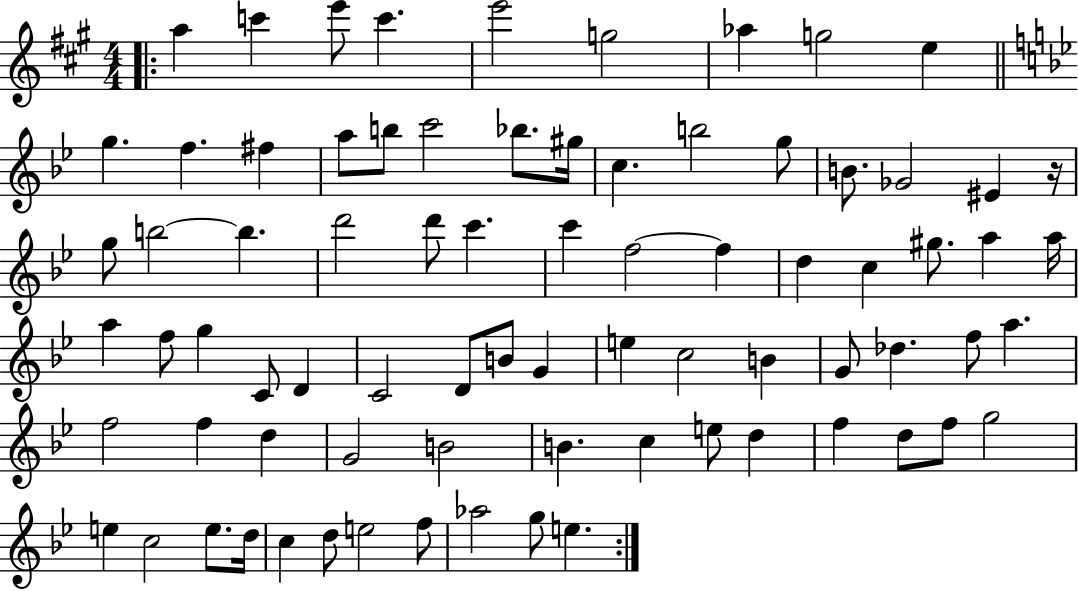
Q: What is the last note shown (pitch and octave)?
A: E5